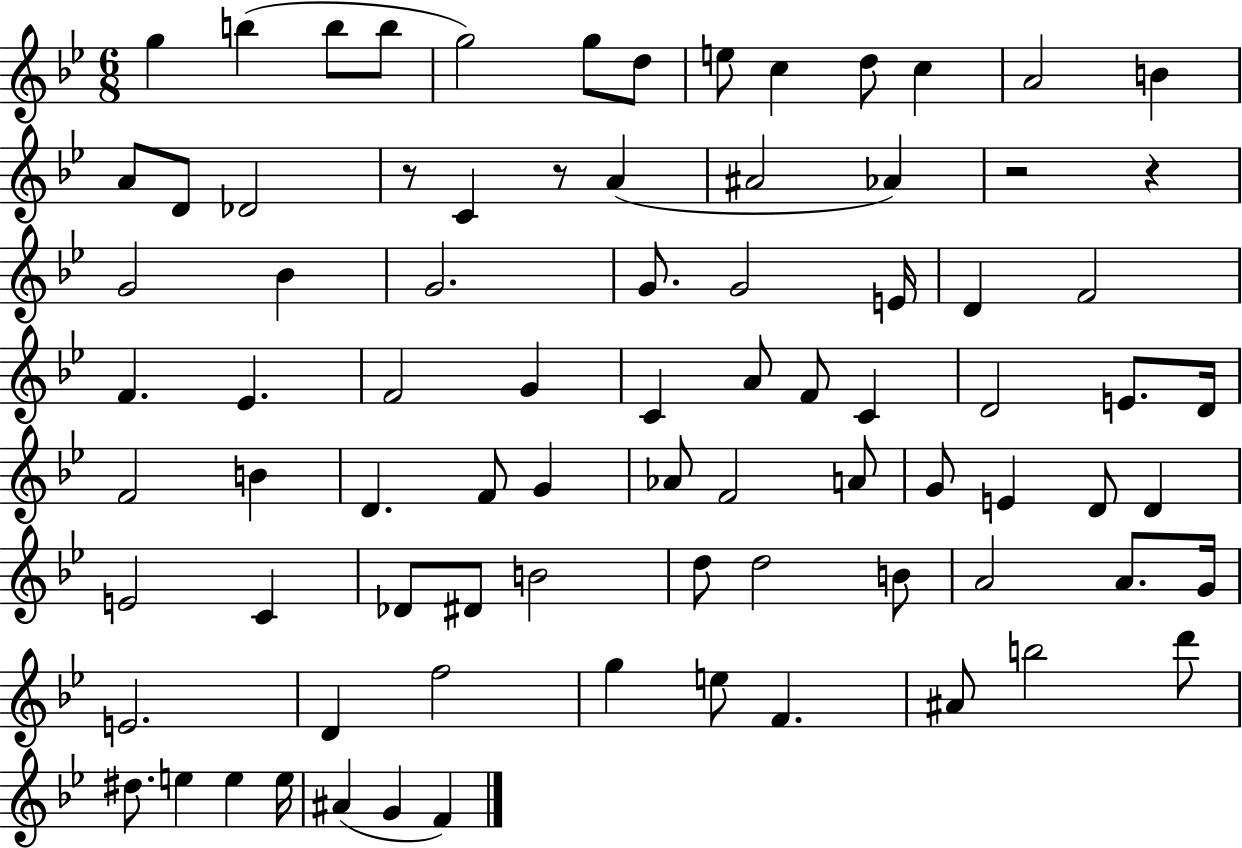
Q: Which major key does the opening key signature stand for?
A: Bb major